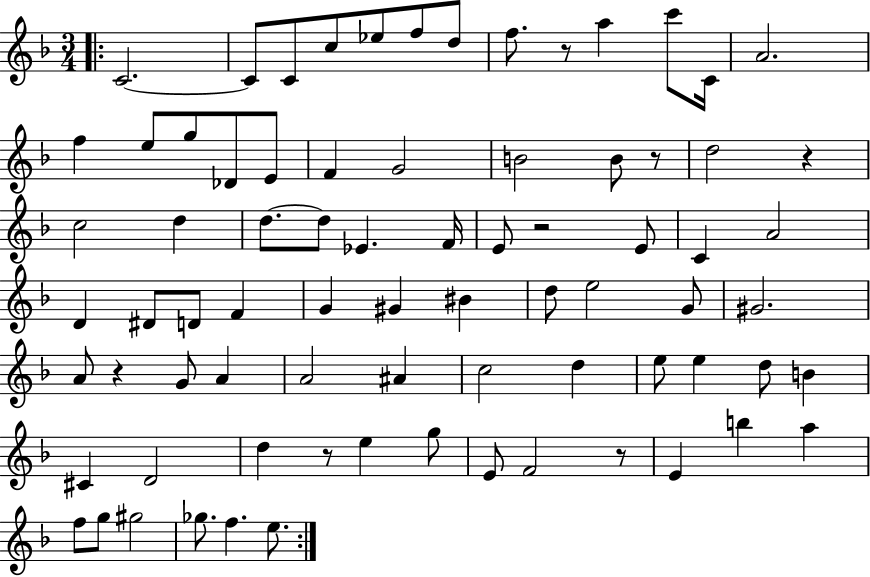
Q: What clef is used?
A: treble